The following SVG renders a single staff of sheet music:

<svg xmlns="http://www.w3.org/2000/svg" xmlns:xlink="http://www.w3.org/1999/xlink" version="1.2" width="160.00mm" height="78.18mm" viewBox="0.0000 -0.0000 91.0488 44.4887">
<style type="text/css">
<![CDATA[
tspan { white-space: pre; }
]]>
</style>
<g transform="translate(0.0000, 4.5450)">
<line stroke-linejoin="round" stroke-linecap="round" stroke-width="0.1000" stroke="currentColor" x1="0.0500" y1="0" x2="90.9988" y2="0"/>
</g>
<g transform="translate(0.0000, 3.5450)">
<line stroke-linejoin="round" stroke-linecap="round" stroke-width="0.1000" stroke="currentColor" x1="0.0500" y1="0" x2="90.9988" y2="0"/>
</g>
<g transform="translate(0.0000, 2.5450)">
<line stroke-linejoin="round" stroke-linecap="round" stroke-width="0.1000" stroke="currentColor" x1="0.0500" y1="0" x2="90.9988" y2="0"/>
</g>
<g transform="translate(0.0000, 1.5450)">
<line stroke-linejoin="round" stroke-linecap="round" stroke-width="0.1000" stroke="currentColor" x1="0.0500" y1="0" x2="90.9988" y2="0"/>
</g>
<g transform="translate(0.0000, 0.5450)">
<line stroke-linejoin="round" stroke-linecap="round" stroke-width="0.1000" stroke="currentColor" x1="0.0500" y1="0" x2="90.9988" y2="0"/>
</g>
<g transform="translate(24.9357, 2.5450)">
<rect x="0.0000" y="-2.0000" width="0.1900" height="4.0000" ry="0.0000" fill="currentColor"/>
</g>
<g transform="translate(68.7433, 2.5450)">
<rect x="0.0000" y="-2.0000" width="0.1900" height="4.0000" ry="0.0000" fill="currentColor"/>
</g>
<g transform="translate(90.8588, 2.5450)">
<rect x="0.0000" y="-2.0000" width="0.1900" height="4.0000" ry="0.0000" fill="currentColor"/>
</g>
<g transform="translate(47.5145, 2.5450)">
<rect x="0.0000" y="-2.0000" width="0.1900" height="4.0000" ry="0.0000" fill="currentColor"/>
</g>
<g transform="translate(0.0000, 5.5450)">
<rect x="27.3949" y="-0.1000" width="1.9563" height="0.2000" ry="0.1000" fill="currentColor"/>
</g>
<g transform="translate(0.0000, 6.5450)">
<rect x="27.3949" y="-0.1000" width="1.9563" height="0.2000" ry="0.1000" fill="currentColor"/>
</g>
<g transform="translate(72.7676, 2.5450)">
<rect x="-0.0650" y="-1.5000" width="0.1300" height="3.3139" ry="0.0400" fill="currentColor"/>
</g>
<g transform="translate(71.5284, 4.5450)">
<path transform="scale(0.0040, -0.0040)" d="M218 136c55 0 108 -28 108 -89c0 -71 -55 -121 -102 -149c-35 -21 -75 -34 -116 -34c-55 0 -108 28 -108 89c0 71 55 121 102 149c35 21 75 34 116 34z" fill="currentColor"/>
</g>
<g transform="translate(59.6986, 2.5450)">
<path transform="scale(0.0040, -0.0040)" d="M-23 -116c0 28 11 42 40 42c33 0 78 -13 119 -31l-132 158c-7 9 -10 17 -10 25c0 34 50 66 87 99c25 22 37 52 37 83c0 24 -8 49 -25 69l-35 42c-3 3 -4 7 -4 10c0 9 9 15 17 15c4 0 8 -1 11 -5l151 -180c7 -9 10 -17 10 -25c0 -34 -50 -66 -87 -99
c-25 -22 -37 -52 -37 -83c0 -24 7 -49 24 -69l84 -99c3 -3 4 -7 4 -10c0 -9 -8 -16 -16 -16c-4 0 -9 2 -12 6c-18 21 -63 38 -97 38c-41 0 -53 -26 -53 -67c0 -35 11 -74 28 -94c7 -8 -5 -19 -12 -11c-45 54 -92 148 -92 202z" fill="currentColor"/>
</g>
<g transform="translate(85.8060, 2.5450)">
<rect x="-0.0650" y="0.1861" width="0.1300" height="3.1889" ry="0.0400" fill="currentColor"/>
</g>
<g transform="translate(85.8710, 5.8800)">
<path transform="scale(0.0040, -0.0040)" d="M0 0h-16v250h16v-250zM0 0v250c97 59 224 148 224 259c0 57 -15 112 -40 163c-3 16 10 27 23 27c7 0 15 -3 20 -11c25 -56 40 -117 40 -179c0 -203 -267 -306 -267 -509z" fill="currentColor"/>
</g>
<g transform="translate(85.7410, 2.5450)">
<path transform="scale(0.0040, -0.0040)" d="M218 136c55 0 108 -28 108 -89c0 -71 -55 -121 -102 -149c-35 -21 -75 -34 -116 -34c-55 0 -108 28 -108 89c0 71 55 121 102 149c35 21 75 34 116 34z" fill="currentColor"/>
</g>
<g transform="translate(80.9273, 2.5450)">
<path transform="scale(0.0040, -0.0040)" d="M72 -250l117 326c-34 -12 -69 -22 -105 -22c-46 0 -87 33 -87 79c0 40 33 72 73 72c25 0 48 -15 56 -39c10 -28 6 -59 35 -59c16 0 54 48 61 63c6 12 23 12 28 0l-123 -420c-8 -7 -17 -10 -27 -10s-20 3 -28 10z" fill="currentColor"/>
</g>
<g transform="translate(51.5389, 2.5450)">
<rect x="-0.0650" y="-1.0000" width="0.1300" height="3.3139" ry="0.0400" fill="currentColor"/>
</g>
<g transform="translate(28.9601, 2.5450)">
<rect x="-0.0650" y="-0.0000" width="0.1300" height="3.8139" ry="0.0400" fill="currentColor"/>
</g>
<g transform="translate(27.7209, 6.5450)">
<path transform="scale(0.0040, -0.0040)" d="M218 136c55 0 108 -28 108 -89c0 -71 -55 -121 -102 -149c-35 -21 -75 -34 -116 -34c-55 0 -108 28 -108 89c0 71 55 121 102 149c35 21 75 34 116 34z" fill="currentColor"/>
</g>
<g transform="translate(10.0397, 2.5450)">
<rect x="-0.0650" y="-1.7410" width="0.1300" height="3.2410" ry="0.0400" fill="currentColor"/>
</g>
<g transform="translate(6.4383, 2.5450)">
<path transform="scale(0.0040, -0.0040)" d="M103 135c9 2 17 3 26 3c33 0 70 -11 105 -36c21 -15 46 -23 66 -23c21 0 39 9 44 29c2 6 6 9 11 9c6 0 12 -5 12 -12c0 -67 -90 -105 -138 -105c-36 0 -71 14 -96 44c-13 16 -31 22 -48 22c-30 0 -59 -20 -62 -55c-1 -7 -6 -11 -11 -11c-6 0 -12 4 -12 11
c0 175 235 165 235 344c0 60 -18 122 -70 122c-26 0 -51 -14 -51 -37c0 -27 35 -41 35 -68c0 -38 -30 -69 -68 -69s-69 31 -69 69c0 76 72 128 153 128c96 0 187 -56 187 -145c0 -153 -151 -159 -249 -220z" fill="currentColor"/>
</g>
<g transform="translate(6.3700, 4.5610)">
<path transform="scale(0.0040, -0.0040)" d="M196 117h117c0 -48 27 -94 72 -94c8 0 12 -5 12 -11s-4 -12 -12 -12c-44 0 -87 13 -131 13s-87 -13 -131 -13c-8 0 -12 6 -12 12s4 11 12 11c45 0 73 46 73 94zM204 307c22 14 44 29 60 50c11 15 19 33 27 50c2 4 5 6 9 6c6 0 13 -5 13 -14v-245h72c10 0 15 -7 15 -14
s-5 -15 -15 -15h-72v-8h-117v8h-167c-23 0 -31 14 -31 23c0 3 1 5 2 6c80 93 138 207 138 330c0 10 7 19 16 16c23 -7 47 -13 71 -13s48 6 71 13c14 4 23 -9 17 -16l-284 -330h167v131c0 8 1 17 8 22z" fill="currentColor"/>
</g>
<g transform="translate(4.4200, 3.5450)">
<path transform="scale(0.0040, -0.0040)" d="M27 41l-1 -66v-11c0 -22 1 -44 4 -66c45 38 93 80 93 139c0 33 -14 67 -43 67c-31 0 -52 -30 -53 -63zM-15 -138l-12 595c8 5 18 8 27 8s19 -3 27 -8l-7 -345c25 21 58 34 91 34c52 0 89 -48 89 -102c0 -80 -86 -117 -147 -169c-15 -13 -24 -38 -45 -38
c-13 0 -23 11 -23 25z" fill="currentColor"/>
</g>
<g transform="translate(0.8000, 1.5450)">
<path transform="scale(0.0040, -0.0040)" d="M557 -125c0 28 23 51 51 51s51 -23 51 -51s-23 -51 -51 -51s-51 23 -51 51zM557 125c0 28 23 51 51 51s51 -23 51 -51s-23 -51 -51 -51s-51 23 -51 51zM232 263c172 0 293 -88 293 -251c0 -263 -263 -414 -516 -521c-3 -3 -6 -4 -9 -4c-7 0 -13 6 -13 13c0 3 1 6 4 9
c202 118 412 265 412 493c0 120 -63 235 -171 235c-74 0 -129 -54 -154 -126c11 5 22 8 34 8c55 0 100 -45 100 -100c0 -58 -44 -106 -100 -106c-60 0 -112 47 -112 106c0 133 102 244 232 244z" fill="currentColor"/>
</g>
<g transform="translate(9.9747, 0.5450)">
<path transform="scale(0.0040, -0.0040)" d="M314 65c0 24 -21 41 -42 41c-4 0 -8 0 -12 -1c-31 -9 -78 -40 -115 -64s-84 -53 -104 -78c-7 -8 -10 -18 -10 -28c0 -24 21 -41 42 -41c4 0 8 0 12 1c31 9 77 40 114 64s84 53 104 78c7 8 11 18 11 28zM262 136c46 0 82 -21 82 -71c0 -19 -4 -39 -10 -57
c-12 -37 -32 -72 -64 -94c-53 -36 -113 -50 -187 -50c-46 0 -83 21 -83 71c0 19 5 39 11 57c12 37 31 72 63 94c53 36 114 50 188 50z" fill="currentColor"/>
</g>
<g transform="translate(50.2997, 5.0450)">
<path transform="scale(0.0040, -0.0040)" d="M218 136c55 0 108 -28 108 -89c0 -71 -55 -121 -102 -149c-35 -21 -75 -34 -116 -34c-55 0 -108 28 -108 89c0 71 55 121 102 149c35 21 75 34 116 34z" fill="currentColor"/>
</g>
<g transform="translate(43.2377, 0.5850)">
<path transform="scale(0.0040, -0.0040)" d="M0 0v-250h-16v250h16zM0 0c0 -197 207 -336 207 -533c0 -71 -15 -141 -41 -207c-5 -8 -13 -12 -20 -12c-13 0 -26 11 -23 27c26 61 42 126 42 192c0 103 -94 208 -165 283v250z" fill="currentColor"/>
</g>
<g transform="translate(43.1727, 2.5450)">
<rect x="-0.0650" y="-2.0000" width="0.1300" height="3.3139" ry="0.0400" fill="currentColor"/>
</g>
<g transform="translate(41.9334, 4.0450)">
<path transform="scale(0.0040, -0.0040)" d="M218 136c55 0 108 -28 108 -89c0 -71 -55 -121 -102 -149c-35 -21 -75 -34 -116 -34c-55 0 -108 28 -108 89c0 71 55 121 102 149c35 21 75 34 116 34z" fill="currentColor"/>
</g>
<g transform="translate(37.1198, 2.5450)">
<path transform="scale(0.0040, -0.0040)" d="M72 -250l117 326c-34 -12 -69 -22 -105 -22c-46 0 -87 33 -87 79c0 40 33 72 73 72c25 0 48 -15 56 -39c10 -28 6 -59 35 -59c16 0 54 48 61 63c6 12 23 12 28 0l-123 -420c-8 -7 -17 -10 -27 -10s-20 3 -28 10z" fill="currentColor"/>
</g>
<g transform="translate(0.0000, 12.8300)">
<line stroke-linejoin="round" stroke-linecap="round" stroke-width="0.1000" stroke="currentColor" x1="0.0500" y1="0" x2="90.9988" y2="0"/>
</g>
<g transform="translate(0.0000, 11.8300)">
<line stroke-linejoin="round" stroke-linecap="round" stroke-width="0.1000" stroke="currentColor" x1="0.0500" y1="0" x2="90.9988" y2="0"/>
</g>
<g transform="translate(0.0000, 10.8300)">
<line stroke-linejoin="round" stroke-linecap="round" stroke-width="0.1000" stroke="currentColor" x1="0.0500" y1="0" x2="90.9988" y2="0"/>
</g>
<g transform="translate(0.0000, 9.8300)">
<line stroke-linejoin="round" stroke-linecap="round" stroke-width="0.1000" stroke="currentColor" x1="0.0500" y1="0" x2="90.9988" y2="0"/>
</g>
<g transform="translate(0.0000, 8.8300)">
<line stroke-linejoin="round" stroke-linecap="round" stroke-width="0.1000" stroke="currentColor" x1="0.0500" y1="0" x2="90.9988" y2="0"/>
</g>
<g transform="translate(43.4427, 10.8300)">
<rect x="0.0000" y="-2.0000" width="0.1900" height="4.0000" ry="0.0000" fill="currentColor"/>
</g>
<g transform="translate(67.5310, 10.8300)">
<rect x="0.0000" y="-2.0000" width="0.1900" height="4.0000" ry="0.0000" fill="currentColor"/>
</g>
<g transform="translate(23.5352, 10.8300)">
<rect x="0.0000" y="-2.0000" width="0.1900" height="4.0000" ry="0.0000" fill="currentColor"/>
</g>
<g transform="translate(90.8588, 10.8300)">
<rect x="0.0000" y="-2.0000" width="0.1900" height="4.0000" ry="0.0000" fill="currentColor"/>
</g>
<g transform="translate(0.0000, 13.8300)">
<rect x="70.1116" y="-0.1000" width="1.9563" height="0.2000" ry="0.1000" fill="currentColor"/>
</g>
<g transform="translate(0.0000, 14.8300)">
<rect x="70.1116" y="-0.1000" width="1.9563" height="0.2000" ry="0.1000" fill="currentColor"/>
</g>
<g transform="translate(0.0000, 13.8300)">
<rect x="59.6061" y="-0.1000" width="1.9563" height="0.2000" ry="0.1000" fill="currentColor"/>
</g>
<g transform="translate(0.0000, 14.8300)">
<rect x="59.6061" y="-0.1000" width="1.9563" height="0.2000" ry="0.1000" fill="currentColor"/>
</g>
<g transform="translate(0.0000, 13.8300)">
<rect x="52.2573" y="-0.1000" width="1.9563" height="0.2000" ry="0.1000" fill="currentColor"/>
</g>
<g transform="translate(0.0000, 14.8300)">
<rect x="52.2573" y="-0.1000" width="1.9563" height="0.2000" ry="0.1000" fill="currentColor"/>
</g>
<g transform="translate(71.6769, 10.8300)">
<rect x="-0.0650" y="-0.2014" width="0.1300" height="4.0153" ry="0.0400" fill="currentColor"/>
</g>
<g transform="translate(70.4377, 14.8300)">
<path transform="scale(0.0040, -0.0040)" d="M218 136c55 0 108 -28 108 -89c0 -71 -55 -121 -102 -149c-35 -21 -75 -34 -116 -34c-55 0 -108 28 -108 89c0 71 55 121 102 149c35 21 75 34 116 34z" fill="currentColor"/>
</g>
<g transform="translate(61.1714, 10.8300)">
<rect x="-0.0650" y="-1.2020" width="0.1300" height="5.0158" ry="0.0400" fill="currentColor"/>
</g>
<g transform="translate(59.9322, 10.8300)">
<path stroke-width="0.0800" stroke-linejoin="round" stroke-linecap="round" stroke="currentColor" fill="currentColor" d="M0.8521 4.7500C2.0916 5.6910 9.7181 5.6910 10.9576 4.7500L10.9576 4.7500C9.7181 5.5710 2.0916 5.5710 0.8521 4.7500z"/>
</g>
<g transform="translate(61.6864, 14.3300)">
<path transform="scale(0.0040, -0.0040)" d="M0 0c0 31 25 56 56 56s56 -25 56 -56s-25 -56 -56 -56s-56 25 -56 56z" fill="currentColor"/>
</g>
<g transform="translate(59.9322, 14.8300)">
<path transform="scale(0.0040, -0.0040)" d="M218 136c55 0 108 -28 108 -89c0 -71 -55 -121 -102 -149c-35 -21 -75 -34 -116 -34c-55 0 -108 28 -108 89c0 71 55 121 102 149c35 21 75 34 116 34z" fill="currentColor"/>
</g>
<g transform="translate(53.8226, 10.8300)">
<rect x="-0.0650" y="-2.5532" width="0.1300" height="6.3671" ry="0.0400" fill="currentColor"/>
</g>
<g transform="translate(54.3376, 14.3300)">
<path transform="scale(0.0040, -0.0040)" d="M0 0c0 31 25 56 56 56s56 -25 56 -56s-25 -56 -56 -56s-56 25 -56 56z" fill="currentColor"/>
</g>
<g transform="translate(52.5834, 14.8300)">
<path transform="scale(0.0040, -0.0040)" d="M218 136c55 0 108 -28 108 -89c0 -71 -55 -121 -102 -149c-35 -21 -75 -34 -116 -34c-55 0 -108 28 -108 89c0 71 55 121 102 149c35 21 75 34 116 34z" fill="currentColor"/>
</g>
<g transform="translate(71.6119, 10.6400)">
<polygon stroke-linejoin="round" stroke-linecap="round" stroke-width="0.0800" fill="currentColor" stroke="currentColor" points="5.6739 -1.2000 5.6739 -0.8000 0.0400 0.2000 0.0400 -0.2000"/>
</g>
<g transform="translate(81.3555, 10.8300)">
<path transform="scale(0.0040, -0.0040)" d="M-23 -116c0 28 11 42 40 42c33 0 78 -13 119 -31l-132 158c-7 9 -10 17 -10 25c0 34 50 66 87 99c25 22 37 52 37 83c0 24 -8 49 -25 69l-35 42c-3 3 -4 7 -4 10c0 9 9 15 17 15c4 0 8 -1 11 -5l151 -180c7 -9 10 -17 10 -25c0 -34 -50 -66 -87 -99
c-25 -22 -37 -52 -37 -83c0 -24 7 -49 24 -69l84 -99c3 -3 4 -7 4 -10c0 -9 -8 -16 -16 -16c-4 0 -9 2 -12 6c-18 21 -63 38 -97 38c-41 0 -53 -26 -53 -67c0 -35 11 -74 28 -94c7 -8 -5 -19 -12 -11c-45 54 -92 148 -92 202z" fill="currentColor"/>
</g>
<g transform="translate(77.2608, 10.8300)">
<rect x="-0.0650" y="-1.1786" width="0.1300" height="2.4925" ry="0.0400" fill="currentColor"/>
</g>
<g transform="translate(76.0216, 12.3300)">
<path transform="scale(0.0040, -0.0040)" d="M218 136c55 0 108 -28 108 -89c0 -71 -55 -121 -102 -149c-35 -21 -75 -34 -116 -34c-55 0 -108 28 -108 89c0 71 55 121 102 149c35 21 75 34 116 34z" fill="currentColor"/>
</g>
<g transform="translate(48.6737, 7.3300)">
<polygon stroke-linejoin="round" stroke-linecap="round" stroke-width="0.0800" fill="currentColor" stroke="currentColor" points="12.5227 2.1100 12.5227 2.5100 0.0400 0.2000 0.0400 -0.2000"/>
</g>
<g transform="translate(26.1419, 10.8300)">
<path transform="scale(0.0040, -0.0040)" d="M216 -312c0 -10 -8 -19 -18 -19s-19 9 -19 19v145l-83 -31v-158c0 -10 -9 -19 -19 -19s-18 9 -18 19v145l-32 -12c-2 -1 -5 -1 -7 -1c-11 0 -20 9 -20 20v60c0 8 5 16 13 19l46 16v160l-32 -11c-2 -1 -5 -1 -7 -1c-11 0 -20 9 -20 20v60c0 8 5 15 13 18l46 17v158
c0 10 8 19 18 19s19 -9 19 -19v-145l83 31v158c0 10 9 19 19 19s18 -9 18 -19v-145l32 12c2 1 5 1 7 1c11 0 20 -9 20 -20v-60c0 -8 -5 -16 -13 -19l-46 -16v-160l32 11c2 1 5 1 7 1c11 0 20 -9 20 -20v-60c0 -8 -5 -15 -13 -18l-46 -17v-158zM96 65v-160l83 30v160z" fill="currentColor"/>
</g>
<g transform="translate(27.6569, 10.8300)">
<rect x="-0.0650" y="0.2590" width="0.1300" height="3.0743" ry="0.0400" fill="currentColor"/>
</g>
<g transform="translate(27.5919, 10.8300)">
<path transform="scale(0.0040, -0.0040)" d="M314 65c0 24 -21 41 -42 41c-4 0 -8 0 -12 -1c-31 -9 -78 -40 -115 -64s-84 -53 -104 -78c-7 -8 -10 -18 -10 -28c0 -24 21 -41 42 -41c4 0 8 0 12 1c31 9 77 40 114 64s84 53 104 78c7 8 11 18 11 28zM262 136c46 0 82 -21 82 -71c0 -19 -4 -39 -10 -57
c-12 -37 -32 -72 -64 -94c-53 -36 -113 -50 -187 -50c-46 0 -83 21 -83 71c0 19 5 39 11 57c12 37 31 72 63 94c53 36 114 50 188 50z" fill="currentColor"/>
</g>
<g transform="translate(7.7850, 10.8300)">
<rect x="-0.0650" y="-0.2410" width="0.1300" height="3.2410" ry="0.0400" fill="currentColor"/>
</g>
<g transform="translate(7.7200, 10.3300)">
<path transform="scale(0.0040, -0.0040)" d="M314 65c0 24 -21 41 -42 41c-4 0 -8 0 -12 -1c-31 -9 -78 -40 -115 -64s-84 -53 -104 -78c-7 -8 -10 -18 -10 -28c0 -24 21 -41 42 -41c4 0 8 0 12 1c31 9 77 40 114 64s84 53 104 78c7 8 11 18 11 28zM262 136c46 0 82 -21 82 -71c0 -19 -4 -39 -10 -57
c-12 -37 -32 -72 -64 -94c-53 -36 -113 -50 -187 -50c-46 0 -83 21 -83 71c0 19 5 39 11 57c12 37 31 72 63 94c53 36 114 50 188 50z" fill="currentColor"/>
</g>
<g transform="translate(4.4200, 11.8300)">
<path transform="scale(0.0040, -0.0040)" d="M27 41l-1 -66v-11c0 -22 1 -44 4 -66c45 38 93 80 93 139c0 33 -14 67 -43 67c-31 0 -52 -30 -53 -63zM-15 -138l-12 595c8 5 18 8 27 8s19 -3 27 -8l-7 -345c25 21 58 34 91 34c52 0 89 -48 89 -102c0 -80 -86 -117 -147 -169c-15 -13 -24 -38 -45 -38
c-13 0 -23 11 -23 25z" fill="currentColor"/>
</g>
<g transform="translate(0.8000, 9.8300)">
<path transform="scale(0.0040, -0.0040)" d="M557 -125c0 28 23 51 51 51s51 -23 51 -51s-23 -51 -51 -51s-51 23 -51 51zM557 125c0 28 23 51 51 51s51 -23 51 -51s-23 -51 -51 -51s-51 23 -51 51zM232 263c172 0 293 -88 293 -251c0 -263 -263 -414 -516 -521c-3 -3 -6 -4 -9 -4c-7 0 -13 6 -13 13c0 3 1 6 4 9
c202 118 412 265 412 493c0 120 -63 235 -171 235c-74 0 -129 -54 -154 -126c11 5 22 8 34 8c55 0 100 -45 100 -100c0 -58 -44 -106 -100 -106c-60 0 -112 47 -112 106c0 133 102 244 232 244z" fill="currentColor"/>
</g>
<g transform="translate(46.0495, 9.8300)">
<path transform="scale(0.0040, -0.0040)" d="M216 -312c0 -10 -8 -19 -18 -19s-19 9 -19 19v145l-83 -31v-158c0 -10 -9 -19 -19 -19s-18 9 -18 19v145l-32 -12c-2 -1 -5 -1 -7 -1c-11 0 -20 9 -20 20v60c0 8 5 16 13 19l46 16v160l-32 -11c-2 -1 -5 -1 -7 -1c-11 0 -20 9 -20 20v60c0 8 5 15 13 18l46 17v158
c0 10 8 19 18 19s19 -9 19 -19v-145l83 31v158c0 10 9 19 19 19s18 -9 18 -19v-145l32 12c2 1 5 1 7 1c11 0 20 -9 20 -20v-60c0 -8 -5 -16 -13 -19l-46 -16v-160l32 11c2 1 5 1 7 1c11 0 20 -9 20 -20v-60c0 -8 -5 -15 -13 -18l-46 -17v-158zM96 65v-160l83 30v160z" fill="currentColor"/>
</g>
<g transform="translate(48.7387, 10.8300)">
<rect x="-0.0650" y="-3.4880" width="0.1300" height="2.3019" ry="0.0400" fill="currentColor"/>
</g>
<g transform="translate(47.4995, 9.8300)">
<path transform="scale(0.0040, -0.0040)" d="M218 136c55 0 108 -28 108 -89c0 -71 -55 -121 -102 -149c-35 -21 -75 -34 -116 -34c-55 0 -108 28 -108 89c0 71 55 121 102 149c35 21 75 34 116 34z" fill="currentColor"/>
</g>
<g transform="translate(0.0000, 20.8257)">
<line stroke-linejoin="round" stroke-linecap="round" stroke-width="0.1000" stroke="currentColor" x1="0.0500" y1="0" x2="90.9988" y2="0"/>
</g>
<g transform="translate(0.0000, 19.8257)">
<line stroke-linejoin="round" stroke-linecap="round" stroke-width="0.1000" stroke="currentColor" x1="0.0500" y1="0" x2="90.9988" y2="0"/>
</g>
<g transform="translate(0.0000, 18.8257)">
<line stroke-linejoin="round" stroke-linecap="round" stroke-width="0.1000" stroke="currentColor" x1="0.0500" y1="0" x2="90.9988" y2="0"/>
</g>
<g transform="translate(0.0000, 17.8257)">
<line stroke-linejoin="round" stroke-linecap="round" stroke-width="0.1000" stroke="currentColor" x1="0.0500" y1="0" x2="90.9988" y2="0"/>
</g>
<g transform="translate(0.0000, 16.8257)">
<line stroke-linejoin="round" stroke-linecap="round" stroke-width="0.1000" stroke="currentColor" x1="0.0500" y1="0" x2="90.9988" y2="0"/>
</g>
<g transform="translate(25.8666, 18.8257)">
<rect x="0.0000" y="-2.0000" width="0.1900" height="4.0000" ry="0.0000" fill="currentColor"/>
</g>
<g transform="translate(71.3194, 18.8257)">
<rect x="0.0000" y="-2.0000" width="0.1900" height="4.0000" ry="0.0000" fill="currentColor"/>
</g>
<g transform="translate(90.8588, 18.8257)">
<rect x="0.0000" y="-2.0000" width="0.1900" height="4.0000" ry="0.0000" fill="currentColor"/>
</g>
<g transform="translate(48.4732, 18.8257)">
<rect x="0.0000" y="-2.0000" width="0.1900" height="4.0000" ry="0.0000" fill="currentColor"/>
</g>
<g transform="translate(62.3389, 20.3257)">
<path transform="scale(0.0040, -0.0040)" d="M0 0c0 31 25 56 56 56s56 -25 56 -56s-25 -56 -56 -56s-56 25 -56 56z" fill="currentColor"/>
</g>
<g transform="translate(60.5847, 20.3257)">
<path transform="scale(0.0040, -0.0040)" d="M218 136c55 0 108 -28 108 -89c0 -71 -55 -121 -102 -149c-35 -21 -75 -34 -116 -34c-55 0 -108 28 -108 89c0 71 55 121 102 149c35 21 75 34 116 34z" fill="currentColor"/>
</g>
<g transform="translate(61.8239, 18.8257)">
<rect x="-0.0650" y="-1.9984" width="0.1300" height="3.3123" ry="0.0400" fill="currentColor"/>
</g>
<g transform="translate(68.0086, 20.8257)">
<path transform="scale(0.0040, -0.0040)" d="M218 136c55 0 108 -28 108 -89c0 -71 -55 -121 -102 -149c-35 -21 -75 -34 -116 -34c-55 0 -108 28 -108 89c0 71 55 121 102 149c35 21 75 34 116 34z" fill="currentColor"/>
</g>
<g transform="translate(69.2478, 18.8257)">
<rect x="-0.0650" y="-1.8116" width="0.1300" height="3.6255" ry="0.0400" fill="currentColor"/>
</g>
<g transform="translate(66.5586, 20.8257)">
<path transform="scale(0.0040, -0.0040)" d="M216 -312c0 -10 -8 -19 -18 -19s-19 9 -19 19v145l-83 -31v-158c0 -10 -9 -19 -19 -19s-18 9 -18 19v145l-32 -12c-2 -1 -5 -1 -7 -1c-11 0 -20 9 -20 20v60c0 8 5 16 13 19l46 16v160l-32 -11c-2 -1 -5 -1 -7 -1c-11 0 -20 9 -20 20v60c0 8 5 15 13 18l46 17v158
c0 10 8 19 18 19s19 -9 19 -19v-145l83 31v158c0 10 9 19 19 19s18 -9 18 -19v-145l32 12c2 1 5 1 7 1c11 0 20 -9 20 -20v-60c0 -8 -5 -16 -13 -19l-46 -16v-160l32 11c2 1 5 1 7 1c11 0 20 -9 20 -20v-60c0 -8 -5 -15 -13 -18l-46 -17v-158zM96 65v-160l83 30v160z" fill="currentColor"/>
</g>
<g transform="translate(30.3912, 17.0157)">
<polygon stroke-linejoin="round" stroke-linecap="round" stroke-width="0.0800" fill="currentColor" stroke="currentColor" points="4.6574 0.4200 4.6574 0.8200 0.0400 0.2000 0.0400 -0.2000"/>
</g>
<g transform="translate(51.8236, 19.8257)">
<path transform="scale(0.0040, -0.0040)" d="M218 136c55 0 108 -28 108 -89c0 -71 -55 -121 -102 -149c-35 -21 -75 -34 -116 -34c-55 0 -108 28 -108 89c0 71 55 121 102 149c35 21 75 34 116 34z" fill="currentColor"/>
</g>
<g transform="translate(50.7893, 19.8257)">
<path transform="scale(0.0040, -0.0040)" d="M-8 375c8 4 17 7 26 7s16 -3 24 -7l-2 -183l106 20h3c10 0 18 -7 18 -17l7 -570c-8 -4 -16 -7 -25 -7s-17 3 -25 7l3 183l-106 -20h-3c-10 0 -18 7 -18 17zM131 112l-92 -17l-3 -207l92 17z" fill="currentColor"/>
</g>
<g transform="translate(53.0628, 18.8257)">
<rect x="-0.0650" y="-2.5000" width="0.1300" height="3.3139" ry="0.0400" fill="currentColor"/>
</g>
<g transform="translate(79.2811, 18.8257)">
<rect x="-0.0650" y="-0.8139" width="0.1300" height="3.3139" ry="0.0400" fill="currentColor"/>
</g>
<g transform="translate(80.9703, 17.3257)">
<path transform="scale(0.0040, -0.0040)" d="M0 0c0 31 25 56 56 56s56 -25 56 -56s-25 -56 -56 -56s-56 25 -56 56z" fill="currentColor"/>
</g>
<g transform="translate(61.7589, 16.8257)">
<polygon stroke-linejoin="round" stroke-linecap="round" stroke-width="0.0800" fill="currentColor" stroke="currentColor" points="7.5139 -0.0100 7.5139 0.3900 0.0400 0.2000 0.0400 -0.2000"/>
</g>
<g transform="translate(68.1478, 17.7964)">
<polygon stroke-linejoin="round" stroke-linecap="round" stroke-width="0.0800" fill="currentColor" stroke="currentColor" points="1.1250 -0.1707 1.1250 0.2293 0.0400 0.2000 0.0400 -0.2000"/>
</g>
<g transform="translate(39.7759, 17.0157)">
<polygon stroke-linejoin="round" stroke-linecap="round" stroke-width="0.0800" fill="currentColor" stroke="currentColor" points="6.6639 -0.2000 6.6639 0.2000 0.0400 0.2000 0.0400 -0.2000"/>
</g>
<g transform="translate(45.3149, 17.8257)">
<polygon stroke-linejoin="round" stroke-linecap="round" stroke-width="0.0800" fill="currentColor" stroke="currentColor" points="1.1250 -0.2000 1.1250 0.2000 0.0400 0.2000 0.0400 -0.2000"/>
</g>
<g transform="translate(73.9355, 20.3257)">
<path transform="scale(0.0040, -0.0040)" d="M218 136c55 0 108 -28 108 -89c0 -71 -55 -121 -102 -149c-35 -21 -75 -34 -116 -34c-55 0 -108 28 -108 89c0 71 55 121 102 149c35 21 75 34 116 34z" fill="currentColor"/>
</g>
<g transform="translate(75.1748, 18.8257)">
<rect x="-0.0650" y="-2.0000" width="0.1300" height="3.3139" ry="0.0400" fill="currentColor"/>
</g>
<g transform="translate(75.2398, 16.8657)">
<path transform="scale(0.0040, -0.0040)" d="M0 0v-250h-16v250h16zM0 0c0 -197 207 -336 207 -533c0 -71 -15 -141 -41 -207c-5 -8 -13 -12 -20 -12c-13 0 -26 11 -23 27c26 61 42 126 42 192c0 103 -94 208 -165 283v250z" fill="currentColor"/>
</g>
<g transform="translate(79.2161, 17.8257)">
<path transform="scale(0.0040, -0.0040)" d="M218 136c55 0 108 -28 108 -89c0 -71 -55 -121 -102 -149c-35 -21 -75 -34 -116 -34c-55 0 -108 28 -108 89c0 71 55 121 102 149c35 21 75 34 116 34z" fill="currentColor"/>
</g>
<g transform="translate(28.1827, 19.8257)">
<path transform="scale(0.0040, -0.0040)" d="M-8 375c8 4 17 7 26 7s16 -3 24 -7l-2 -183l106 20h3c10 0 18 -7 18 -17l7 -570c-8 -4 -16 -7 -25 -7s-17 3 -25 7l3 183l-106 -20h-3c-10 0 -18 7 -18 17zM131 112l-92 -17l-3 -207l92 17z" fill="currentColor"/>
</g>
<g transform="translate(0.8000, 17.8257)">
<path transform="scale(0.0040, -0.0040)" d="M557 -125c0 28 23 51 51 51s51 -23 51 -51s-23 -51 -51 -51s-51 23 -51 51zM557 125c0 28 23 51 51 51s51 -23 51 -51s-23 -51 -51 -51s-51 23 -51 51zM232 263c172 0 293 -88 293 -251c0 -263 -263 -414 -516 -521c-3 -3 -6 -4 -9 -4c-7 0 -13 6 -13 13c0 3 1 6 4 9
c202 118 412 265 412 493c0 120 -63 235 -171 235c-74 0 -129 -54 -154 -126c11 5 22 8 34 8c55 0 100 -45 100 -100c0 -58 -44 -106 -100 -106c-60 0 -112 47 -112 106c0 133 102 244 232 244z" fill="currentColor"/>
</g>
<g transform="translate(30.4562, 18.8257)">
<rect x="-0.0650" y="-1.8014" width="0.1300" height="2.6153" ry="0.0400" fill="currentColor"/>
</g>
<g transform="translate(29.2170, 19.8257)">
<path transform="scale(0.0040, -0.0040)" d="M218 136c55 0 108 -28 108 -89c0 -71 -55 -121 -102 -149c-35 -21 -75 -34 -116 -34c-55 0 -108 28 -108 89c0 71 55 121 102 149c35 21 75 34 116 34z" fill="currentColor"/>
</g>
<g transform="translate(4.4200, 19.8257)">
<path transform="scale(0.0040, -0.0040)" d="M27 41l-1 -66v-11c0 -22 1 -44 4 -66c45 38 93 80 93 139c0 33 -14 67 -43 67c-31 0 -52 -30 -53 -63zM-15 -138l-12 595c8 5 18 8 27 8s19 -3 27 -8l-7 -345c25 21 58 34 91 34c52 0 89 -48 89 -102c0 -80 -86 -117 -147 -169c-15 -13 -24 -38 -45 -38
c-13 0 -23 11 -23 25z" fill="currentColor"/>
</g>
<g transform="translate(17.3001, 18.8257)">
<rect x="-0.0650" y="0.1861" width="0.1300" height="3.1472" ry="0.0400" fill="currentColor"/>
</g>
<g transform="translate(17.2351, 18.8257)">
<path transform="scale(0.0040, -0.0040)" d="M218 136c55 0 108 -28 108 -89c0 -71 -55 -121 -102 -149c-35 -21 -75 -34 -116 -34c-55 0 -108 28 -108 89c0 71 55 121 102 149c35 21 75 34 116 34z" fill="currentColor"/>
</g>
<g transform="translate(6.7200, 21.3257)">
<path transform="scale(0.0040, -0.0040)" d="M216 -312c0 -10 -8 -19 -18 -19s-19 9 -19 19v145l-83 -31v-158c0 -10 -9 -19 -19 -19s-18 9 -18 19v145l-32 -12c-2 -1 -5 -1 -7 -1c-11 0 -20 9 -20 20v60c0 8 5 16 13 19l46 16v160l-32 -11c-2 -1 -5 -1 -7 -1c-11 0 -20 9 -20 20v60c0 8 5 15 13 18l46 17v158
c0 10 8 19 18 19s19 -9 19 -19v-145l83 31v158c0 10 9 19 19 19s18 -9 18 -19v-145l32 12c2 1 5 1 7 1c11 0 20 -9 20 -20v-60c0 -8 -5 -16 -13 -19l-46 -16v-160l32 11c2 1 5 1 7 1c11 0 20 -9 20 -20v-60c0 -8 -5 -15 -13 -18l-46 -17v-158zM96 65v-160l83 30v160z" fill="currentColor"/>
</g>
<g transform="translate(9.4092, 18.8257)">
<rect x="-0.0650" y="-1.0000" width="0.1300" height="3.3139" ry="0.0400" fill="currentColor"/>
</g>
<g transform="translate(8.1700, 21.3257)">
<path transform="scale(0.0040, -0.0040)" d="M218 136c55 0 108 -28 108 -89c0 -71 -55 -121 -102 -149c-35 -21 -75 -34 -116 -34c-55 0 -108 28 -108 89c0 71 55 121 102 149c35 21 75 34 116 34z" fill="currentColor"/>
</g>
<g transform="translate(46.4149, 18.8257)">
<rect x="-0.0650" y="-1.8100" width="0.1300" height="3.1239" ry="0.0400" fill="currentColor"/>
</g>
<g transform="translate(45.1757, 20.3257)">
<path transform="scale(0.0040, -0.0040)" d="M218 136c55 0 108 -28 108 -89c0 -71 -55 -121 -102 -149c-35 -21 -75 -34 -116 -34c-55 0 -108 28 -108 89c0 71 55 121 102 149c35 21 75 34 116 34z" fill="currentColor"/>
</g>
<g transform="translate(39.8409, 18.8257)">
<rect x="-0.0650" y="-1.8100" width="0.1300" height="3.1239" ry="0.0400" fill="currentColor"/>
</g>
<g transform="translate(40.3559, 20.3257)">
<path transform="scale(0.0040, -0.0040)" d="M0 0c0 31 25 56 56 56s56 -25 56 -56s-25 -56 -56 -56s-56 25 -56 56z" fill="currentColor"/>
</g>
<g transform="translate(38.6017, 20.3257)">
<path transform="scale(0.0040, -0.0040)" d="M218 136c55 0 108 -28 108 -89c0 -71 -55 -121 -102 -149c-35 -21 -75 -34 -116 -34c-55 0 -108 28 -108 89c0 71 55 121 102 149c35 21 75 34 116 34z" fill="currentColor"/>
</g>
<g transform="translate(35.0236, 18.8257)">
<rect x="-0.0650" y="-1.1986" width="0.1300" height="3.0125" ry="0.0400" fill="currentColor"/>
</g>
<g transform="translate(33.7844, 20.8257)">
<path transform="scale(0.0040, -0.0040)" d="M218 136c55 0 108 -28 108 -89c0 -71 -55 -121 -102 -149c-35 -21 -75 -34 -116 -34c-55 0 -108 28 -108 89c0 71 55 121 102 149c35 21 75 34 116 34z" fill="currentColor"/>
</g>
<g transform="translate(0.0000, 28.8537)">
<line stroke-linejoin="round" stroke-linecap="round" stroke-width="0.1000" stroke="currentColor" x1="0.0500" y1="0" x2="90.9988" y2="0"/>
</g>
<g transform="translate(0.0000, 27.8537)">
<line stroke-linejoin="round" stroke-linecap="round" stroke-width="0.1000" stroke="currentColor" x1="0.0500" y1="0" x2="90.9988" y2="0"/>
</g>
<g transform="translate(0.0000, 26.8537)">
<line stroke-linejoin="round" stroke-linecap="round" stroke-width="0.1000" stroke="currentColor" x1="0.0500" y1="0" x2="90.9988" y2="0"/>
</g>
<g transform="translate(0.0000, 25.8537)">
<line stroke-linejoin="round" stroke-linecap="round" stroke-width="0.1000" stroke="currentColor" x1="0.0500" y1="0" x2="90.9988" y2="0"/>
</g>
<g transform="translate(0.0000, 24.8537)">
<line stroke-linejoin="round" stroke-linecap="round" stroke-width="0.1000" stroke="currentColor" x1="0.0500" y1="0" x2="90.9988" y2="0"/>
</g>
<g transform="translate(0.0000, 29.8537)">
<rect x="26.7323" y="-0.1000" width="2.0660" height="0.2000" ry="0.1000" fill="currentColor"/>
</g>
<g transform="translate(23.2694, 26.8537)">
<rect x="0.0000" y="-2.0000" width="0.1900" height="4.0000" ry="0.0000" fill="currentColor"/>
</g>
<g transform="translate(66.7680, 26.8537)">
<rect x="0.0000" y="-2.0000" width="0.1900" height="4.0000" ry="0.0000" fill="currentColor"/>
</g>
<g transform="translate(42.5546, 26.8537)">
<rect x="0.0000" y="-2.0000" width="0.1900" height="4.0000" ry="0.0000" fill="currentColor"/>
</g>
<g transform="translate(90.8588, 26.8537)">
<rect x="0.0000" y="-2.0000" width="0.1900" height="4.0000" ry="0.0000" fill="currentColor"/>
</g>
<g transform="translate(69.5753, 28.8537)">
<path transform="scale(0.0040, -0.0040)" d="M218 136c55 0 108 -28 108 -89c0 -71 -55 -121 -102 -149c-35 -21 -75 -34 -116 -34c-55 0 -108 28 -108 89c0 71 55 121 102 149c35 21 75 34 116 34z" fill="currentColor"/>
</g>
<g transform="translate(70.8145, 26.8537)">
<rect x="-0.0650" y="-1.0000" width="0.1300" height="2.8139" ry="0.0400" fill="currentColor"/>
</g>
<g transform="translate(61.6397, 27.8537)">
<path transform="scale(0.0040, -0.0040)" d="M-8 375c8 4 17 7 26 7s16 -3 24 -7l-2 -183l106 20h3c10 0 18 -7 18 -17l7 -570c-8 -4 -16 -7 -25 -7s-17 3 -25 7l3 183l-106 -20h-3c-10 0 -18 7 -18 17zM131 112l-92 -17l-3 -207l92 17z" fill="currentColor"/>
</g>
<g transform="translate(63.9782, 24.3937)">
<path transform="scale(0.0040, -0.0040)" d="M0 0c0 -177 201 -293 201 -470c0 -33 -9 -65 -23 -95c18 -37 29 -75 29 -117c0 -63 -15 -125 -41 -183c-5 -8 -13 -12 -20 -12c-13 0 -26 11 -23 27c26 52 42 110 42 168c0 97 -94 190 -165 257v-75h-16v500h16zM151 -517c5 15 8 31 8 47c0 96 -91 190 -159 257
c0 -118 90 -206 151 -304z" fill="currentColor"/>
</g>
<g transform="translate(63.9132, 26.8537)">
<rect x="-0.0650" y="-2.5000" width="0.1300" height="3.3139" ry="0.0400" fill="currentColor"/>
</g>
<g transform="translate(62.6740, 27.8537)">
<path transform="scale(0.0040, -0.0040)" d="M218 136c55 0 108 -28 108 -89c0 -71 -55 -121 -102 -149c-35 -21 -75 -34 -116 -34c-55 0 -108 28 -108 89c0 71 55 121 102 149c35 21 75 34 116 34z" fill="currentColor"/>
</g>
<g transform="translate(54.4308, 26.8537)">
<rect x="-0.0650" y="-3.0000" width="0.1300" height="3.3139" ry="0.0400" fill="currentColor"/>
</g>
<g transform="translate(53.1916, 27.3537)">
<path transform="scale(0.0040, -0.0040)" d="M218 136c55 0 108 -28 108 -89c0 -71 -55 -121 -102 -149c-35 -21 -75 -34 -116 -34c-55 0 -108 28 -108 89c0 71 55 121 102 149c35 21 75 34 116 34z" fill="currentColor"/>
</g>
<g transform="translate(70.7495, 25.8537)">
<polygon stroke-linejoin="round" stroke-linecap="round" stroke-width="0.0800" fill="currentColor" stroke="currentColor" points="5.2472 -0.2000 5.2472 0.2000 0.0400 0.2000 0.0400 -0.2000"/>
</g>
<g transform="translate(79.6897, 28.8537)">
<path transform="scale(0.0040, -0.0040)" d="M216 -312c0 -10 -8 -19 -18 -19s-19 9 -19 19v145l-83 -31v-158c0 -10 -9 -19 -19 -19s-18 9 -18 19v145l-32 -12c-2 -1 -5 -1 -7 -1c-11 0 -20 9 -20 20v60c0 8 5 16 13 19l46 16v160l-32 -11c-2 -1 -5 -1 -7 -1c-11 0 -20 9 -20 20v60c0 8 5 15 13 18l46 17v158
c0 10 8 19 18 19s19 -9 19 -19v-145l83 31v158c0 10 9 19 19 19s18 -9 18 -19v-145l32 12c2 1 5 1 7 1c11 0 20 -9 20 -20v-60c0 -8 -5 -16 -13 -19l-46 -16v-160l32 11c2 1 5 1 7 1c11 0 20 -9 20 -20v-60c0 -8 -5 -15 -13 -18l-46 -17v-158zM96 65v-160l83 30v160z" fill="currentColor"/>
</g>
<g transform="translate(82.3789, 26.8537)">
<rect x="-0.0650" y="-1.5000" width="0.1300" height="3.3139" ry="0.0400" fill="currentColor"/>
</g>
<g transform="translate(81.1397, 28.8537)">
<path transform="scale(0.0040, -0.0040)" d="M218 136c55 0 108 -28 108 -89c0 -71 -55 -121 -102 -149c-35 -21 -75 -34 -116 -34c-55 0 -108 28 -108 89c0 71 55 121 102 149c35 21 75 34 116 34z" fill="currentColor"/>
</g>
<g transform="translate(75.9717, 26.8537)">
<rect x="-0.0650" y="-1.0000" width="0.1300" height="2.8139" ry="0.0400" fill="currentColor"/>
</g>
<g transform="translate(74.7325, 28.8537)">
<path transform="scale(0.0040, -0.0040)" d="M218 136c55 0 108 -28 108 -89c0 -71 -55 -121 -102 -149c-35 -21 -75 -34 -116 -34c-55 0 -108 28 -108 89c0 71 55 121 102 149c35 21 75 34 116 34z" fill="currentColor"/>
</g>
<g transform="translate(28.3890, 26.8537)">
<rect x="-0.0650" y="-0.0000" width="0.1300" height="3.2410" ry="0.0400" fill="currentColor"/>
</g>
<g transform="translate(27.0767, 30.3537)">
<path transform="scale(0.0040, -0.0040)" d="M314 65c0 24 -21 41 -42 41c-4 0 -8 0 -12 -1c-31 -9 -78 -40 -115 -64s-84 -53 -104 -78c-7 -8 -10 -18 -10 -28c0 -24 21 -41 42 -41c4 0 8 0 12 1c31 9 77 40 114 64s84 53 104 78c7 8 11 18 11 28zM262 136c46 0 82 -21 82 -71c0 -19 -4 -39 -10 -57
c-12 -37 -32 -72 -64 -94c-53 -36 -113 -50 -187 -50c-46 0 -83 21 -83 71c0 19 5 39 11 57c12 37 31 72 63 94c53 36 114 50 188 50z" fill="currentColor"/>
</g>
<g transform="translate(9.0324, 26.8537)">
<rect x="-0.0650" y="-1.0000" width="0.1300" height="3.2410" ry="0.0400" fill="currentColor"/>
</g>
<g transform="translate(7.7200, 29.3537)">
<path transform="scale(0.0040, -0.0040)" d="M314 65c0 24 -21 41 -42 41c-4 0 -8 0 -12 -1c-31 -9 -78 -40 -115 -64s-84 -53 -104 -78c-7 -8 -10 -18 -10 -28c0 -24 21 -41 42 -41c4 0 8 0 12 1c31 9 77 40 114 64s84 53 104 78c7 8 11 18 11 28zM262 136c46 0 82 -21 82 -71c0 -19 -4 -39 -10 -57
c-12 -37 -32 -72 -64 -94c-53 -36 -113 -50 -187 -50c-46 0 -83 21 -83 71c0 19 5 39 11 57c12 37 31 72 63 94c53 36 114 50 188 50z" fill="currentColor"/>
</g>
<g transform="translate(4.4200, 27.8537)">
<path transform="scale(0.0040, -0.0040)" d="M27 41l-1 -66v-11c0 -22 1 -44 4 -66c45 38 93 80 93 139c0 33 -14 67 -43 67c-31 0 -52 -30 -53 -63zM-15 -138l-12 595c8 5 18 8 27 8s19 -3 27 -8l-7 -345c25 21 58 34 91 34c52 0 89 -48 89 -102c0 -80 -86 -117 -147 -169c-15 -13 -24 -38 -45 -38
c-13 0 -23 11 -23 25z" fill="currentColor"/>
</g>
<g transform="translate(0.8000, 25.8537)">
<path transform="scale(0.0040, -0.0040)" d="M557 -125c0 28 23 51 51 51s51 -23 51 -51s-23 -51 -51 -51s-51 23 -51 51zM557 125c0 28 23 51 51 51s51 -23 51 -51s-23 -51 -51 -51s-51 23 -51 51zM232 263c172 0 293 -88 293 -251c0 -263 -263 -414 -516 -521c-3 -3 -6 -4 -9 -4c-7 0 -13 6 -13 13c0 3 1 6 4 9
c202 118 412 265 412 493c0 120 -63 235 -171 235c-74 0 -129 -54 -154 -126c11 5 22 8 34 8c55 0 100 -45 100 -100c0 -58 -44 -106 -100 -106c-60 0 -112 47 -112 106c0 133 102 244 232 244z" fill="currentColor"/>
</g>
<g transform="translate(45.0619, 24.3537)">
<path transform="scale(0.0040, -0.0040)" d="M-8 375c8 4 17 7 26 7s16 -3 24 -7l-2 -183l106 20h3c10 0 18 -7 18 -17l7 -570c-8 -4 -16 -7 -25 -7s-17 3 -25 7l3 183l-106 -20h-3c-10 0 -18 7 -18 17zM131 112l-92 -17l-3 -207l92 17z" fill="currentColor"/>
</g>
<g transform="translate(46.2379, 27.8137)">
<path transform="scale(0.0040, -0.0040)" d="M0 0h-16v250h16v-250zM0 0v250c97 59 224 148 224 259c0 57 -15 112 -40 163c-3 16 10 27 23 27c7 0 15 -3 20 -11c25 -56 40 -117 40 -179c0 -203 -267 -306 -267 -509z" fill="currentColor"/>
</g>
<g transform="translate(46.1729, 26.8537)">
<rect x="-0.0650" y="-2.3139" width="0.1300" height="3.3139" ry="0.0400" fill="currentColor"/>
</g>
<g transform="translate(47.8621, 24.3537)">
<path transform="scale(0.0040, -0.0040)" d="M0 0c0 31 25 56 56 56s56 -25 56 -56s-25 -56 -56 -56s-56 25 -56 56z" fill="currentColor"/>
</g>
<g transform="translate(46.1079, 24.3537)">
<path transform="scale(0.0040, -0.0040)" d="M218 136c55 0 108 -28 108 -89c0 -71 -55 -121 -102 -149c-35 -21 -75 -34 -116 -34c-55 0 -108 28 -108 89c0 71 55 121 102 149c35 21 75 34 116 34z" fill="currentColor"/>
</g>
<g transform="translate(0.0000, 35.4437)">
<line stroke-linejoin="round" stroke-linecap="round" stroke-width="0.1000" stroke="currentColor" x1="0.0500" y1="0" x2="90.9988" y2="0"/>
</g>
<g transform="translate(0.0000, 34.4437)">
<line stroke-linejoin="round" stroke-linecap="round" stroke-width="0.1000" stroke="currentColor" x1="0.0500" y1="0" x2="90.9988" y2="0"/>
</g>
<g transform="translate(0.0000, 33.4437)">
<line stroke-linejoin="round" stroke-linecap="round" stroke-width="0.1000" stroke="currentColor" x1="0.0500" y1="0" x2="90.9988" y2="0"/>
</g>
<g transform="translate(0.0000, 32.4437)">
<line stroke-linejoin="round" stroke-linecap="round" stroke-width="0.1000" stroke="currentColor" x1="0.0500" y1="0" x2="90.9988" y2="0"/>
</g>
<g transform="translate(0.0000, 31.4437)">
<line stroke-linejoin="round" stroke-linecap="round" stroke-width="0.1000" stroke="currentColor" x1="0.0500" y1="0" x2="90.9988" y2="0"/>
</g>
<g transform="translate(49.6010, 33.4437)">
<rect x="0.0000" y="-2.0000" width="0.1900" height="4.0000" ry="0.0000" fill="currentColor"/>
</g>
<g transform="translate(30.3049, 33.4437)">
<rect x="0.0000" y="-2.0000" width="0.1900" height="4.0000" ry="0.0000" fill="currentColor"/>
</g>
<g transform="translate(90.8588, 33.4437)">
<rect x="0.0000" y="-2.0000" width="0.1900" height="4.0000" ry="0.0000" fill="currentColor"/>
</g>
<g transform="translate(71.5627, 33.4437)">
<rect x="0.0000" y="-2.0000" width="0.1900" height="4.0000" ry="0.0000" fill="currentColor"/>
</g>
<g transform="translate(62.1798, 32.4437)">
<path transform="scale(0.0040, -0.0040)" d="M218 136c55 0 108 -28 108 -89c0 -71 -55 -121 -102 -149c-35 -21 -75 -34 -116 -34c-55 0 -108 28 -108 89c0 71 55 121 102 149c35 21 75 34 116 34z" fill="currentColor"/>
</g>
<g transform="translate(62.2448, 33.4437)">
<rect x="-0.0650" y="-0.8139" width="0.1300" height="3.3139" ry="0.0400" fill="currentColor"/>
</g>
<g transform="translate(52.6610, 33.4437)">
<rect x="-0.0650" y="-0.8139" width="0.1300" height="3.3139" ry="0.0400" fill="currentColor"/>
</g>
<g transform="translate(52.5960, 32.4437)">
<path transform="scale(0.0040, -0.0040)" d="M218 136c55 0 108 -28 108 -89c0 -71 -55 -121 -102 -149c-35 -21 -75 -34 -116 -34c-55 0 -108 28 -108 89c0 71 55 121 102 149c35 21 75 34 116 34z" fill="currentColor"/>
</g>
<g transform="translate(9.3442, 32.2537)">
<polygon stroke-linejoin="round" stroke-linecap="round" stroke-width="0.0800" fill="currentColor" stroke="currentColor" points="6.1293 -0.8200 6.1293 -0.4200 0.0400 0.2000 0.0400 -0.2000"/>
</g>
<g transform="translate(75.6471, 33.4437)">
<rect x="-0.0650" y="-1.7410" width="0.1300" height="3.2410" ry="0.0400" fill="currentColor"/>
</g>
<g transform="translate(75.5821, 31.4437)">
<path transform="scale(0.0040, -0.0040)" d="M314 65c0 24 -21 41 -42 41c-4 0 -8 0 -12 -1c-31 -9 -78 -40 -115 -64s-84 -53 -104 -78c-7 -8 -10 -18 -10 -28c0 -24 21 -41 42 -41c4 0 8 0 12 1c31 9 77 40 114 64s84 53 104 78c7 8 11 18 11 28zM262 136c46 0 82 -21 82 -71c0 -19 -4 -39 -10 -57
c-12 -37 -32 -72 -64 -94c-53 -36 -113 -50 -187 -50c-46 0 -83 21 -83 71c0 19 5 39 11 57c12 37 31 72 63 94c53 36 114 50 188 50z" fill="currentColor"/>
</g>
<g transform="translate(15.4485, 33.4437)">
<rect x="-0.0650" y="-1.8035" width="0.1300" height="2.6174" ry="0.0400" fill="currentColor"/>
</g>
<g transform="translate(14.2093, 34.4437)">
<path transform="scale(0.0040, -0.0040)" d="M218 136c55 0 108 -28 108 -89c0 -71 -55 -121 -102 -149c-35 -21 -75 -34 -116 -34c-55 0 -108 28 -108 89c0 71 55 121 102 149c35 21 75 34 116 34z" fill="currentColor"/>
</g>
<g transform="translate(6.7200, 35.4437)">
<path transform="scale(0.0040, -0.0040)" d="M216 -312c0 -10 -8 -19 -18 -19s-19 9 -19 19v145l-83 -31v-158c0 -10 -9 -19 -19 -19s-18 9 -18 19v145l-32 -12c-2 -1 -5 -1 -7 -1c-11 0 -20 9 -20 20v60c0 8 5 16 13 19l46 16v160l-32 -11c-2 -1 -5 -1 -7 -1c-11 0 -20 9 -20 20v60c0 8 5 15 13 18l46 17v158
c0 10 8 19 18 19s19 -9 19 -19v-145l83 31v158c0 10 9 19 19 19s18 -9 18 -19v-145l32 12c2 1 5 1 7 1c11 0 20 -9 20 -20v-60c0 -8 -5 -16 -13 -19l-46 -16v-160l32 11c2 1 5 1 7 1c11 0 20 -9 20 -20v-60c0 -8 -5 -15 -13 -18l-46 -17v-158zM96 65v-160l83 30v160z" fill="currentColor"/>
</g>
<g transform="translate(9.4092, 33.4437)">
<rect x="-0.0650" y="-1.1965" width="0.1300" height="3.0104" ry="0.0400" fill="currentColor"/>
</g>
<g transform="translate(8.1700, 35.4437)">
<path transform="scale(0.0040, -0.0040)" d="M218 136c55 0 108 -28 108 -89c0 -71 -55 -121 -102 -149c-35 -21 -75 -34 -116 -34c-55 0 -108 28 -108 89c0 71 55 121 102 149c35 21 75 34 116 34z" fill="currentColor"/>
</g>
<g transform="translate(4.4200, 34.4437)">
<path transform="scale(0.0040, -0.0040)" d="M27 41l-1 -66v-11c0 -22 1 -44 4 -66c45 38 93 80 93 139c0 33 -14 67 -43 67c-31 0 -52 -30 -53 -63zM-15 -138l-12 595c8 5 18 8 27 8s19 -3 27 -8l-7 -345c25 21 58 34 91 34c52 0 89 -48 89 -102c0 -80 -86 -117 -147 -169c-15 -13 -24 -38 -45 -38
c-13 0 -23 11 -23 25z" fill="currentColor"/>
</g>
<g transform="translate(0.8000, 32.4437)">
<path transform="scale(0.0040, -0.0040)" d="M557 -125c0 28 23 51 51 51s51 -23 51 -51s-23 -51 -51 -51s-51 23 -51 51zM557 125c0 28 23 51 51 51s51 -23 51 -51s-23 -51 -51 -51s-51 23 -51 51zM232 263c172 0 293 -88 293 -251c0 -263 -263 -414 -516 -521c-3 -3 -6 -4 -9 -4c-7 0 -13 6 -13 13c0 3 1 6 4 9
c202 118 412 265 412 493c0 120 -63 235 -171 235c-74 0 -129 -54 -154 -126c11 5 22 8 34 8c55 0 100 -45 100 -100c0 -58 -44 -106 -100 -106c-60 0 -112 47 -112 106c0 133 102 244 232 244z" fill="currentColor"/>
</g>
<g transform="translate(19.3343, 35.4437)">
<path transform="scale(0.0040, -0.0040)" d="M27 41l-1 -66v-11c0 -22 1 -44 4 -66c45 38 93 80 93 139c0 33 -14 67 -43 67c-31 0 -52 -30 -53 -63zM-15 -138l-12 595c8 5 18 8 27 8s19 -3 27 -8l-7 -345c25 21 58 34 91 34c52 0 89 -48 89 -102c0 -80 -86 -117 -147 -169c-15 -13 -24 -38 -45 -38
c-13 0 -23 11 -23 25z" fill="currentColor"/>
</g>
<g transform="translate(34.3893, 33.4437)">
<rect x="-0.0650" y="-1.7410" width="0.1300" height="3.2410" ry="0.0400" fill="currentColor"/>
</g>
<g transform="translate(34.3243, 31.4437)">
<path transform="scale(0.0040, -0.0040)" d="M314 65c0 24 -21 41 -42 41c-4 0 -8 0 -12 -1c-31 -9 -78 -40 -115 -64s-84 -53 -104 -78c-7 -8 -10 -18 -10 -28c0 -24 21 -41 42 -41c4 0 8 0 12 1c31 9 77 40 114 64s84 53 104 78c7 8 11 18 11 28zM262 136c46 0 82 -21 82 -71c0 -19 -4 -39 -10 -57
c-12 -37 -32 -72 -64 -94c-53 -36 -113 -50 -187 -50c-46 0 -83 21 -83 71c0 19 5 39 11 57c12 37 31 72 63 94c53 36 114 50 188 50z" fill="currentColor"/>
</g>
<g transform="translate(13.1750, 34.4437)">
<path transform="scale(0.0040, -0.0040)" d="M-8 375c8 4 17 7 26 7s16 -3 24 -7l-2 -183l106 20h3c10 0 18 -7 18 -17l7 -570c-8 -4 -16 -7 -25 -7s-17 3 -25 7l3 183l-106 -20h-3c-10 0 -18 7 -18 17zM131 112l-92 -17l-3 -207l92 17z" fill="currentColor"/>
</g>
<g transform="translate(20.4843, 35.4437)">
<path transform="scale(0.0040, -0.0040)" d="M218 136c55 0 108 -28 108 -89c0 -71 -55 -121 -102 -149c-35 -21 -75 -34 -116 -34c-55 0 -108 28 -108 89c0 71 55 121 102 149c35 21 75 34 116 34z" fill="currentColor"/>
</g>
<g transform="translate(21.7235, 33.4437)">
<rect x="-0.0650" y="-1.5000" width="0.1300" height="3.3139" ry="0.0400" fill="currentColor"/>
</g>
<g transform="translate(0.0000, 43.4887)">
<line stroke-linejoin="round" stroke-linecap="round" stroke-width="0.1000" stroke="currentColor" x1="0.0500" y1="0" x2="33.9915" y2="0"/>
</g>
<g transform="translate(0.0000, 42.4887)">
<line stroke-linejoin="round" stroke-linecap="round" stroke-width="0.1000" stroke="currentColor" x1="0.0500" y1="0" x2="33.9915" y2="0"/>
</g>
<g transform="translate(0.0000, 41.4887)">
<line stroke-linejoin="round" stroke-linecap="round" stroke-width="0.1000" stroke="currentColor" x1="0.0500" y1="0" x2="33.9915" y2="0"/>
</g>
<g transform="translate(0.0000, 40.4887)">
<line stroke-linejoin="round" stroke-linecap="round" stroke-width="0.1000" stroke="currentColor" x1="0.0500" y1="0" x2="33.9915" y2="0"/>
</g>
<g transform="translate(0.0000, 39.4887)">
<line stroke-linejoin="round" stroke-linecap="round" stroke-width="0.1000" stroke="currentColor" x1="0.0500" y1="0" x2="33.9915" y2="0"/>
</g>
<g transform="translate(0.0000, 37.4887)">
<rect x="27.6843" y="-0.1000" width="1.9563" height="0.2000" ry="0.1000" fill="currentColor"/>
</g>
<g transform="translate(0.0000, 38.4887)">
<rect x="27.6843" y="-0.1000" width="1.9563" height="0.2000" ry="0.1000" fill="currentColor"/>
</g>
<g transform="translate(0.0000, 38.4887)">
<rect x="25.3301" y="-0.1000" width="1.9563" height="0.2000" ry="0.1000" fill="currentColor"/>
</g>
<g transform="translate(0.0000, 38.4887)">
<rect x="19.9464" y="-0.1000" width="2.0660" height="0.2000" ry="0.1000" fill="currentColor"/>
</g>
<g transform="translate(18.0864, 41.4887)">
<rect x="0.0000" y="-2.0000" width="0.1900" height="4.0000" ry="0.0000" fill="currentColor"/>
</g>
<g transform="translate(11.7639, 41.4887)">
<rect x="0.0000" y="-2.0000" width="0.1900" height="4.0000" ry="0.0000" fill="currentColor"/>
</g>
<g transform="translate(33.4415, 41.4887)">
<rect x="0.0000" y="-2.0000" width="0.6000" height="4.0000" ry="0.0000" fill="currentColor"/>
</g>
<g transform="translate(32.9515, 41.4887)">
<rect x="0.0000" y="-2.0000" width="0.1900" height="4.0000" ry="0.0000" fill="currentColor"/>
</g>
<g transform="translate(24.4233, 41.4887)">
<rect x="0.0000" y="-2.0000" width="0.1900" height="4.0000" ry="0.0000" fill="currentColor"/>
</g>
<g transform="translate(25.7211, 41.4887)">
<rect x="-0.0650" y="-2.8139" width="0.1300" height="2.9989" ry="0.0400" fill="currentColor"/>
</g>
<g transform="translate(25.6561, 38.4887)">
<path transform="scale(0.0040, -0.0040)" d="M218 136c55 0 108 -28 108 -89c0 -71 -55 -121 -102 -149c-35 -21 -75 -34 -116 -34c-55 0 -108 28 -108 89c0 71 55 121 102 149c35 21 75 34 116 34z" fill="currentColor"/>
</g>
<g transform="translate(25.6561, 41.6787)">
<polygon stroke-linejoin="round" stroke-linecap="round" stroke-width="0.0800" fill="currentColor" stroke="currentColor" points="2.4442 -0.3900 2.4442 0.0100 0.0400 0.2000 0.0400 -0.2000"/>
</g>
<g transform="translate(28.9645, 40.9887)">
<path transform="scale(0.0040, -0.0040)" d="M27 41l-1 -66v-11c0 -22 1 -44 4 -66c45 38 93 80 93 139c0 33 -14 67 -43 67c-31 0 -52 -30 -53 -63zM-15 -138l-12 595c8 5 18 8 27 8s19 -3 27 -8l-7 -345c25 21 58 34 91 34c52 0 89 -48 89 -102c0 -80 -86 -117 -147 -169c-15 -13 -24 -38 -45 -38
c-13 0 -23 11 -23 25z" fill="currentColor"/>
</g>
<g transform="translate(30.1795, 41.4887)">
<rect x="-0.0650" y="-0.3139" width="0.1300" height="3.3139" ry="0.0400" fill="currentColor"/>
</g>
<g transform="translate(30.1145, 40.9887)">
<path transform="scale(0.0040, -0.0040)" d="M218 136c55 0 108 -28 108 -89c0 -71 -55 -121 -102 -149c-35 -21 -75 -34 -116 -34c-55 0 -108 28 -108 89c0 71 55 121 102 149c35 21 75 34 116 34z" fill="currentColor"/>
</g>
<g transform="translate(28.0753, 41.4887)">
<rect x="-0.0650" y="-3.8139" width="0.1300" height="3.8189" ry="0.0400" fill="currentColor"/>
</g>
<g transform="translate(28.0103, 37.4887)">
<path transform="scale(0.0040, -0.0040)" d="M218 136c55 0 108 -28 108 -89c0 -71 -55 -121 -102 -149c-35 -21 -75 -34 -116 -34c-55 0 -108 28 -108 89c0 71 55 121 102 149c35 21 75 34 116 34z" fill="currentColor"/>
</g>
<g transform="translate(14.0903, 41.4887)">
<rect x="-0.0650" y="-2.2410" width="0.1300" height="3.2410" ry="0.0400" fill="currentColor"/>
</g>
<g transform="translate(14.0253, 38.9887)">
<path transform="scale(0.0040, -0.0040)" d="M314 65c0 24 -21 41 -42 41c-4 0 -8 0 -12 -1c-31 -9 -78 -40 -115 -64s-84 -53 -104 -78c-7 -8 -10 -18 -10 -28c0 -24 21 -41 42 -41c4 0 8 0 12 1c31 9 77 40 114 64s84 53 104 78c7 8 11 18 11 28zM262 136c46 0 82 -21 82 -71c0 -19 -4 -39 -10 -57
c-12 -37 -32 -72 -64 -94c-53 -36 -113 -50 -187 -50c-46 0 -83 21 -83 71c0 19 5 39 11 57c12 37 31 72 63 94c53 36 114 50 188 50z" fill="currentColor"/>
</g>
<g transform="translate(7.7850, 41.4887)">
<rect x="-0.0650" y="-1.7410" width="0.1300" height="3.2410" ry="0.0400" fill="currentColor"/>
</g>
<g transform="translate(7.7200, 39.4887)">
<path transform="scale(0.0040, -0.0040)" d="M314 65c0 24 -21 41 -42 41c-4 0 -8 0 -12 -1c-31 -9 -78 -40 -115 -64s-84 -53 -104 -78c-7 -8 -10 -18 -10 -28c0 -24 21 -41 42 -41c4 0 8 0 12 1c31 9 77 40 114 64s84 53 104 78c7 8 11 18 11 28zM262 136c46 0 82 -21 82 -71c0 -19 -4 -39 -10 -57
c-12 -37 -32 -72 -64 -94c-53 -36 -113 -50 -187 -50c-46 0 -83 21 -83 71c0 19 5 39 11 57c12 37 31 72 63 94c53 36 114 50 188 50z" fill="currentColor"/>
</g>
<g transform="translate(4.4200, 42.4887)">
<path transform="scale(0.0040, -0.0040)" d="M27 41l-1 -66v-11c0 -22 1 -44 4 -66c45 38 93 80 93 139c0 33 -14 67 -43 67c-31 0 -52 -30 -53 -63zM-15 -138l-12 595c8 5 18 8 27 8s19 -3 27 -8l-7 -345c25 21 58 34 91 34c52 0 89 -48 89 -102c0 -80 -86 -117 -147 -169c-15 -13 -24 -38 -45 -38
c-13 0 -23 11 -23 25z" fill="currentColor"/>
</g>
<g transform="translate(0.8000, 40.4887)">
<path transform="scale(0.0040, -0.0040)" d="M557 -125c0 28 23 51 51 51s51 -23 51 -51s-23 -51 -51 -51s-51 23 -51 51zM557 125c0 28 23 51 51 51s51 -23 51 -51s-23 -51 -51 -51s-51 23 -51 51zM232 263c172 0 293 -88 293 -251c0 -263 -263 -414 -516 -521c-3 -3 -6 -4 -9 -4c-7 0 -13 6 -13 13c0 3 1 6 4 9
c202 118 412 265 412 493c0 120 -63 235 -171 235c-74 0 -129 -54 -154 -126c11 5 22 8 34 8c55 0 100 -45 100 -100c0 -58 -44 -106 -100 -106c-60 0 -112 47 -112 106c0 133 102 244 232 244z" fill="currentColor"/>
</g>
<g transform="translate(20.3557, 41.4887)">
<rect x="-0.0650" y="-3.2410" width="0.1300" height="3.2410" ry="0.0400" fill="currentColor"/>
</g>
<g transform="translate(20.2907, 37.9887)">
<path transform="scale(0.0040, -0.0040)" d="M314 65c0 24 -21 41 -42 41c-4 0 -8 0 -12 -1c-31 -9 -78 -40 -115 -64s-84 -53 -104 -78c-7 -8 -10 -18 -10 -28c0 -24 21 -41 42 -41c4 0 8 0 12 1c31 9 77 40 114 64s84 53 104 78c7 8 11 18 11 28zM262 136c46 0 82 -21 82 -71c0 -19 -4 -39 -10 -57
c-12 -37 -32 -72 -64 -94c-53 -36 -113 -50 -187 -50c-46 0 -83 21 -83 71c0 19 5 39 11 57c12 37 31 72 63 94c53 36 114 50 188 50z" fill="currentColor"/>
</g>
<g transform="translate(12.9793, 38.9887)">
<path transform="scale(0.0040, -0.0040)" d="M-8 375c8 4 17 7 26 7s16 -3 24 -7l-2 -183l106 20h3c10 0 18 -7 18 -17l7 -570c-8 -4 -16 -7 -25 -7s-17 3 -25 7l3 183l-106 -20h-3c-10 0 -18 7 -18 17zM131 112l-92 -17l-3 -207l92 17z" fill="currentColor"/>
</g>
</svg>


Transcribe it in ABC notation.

X:1
T:
M:2/4
L:1/8
K:F clef=bass
A,4 | C,,2 z A,, | F,,2 z2 | G,,2 z D, |
E,4 | ^D,4 | ^F, C,,3/2 C,,3/2- | C,, A,, z2 |
^F,,2 D,2 | =B,, G,, A,,3/2 A,,/2 | =B,,2 A,,3/2 ^G,,/2 | A,, F,3 |
F,,4 | D,,4 | =B,3/2 C,2 =B,,/2 | G,, G,, ^G,,2 |
^G,, =B,, _G,,2 | A,4 | F,2 F,2 | A,4 |
A,4 | =B,4 | D4 | C E _E,2 |]